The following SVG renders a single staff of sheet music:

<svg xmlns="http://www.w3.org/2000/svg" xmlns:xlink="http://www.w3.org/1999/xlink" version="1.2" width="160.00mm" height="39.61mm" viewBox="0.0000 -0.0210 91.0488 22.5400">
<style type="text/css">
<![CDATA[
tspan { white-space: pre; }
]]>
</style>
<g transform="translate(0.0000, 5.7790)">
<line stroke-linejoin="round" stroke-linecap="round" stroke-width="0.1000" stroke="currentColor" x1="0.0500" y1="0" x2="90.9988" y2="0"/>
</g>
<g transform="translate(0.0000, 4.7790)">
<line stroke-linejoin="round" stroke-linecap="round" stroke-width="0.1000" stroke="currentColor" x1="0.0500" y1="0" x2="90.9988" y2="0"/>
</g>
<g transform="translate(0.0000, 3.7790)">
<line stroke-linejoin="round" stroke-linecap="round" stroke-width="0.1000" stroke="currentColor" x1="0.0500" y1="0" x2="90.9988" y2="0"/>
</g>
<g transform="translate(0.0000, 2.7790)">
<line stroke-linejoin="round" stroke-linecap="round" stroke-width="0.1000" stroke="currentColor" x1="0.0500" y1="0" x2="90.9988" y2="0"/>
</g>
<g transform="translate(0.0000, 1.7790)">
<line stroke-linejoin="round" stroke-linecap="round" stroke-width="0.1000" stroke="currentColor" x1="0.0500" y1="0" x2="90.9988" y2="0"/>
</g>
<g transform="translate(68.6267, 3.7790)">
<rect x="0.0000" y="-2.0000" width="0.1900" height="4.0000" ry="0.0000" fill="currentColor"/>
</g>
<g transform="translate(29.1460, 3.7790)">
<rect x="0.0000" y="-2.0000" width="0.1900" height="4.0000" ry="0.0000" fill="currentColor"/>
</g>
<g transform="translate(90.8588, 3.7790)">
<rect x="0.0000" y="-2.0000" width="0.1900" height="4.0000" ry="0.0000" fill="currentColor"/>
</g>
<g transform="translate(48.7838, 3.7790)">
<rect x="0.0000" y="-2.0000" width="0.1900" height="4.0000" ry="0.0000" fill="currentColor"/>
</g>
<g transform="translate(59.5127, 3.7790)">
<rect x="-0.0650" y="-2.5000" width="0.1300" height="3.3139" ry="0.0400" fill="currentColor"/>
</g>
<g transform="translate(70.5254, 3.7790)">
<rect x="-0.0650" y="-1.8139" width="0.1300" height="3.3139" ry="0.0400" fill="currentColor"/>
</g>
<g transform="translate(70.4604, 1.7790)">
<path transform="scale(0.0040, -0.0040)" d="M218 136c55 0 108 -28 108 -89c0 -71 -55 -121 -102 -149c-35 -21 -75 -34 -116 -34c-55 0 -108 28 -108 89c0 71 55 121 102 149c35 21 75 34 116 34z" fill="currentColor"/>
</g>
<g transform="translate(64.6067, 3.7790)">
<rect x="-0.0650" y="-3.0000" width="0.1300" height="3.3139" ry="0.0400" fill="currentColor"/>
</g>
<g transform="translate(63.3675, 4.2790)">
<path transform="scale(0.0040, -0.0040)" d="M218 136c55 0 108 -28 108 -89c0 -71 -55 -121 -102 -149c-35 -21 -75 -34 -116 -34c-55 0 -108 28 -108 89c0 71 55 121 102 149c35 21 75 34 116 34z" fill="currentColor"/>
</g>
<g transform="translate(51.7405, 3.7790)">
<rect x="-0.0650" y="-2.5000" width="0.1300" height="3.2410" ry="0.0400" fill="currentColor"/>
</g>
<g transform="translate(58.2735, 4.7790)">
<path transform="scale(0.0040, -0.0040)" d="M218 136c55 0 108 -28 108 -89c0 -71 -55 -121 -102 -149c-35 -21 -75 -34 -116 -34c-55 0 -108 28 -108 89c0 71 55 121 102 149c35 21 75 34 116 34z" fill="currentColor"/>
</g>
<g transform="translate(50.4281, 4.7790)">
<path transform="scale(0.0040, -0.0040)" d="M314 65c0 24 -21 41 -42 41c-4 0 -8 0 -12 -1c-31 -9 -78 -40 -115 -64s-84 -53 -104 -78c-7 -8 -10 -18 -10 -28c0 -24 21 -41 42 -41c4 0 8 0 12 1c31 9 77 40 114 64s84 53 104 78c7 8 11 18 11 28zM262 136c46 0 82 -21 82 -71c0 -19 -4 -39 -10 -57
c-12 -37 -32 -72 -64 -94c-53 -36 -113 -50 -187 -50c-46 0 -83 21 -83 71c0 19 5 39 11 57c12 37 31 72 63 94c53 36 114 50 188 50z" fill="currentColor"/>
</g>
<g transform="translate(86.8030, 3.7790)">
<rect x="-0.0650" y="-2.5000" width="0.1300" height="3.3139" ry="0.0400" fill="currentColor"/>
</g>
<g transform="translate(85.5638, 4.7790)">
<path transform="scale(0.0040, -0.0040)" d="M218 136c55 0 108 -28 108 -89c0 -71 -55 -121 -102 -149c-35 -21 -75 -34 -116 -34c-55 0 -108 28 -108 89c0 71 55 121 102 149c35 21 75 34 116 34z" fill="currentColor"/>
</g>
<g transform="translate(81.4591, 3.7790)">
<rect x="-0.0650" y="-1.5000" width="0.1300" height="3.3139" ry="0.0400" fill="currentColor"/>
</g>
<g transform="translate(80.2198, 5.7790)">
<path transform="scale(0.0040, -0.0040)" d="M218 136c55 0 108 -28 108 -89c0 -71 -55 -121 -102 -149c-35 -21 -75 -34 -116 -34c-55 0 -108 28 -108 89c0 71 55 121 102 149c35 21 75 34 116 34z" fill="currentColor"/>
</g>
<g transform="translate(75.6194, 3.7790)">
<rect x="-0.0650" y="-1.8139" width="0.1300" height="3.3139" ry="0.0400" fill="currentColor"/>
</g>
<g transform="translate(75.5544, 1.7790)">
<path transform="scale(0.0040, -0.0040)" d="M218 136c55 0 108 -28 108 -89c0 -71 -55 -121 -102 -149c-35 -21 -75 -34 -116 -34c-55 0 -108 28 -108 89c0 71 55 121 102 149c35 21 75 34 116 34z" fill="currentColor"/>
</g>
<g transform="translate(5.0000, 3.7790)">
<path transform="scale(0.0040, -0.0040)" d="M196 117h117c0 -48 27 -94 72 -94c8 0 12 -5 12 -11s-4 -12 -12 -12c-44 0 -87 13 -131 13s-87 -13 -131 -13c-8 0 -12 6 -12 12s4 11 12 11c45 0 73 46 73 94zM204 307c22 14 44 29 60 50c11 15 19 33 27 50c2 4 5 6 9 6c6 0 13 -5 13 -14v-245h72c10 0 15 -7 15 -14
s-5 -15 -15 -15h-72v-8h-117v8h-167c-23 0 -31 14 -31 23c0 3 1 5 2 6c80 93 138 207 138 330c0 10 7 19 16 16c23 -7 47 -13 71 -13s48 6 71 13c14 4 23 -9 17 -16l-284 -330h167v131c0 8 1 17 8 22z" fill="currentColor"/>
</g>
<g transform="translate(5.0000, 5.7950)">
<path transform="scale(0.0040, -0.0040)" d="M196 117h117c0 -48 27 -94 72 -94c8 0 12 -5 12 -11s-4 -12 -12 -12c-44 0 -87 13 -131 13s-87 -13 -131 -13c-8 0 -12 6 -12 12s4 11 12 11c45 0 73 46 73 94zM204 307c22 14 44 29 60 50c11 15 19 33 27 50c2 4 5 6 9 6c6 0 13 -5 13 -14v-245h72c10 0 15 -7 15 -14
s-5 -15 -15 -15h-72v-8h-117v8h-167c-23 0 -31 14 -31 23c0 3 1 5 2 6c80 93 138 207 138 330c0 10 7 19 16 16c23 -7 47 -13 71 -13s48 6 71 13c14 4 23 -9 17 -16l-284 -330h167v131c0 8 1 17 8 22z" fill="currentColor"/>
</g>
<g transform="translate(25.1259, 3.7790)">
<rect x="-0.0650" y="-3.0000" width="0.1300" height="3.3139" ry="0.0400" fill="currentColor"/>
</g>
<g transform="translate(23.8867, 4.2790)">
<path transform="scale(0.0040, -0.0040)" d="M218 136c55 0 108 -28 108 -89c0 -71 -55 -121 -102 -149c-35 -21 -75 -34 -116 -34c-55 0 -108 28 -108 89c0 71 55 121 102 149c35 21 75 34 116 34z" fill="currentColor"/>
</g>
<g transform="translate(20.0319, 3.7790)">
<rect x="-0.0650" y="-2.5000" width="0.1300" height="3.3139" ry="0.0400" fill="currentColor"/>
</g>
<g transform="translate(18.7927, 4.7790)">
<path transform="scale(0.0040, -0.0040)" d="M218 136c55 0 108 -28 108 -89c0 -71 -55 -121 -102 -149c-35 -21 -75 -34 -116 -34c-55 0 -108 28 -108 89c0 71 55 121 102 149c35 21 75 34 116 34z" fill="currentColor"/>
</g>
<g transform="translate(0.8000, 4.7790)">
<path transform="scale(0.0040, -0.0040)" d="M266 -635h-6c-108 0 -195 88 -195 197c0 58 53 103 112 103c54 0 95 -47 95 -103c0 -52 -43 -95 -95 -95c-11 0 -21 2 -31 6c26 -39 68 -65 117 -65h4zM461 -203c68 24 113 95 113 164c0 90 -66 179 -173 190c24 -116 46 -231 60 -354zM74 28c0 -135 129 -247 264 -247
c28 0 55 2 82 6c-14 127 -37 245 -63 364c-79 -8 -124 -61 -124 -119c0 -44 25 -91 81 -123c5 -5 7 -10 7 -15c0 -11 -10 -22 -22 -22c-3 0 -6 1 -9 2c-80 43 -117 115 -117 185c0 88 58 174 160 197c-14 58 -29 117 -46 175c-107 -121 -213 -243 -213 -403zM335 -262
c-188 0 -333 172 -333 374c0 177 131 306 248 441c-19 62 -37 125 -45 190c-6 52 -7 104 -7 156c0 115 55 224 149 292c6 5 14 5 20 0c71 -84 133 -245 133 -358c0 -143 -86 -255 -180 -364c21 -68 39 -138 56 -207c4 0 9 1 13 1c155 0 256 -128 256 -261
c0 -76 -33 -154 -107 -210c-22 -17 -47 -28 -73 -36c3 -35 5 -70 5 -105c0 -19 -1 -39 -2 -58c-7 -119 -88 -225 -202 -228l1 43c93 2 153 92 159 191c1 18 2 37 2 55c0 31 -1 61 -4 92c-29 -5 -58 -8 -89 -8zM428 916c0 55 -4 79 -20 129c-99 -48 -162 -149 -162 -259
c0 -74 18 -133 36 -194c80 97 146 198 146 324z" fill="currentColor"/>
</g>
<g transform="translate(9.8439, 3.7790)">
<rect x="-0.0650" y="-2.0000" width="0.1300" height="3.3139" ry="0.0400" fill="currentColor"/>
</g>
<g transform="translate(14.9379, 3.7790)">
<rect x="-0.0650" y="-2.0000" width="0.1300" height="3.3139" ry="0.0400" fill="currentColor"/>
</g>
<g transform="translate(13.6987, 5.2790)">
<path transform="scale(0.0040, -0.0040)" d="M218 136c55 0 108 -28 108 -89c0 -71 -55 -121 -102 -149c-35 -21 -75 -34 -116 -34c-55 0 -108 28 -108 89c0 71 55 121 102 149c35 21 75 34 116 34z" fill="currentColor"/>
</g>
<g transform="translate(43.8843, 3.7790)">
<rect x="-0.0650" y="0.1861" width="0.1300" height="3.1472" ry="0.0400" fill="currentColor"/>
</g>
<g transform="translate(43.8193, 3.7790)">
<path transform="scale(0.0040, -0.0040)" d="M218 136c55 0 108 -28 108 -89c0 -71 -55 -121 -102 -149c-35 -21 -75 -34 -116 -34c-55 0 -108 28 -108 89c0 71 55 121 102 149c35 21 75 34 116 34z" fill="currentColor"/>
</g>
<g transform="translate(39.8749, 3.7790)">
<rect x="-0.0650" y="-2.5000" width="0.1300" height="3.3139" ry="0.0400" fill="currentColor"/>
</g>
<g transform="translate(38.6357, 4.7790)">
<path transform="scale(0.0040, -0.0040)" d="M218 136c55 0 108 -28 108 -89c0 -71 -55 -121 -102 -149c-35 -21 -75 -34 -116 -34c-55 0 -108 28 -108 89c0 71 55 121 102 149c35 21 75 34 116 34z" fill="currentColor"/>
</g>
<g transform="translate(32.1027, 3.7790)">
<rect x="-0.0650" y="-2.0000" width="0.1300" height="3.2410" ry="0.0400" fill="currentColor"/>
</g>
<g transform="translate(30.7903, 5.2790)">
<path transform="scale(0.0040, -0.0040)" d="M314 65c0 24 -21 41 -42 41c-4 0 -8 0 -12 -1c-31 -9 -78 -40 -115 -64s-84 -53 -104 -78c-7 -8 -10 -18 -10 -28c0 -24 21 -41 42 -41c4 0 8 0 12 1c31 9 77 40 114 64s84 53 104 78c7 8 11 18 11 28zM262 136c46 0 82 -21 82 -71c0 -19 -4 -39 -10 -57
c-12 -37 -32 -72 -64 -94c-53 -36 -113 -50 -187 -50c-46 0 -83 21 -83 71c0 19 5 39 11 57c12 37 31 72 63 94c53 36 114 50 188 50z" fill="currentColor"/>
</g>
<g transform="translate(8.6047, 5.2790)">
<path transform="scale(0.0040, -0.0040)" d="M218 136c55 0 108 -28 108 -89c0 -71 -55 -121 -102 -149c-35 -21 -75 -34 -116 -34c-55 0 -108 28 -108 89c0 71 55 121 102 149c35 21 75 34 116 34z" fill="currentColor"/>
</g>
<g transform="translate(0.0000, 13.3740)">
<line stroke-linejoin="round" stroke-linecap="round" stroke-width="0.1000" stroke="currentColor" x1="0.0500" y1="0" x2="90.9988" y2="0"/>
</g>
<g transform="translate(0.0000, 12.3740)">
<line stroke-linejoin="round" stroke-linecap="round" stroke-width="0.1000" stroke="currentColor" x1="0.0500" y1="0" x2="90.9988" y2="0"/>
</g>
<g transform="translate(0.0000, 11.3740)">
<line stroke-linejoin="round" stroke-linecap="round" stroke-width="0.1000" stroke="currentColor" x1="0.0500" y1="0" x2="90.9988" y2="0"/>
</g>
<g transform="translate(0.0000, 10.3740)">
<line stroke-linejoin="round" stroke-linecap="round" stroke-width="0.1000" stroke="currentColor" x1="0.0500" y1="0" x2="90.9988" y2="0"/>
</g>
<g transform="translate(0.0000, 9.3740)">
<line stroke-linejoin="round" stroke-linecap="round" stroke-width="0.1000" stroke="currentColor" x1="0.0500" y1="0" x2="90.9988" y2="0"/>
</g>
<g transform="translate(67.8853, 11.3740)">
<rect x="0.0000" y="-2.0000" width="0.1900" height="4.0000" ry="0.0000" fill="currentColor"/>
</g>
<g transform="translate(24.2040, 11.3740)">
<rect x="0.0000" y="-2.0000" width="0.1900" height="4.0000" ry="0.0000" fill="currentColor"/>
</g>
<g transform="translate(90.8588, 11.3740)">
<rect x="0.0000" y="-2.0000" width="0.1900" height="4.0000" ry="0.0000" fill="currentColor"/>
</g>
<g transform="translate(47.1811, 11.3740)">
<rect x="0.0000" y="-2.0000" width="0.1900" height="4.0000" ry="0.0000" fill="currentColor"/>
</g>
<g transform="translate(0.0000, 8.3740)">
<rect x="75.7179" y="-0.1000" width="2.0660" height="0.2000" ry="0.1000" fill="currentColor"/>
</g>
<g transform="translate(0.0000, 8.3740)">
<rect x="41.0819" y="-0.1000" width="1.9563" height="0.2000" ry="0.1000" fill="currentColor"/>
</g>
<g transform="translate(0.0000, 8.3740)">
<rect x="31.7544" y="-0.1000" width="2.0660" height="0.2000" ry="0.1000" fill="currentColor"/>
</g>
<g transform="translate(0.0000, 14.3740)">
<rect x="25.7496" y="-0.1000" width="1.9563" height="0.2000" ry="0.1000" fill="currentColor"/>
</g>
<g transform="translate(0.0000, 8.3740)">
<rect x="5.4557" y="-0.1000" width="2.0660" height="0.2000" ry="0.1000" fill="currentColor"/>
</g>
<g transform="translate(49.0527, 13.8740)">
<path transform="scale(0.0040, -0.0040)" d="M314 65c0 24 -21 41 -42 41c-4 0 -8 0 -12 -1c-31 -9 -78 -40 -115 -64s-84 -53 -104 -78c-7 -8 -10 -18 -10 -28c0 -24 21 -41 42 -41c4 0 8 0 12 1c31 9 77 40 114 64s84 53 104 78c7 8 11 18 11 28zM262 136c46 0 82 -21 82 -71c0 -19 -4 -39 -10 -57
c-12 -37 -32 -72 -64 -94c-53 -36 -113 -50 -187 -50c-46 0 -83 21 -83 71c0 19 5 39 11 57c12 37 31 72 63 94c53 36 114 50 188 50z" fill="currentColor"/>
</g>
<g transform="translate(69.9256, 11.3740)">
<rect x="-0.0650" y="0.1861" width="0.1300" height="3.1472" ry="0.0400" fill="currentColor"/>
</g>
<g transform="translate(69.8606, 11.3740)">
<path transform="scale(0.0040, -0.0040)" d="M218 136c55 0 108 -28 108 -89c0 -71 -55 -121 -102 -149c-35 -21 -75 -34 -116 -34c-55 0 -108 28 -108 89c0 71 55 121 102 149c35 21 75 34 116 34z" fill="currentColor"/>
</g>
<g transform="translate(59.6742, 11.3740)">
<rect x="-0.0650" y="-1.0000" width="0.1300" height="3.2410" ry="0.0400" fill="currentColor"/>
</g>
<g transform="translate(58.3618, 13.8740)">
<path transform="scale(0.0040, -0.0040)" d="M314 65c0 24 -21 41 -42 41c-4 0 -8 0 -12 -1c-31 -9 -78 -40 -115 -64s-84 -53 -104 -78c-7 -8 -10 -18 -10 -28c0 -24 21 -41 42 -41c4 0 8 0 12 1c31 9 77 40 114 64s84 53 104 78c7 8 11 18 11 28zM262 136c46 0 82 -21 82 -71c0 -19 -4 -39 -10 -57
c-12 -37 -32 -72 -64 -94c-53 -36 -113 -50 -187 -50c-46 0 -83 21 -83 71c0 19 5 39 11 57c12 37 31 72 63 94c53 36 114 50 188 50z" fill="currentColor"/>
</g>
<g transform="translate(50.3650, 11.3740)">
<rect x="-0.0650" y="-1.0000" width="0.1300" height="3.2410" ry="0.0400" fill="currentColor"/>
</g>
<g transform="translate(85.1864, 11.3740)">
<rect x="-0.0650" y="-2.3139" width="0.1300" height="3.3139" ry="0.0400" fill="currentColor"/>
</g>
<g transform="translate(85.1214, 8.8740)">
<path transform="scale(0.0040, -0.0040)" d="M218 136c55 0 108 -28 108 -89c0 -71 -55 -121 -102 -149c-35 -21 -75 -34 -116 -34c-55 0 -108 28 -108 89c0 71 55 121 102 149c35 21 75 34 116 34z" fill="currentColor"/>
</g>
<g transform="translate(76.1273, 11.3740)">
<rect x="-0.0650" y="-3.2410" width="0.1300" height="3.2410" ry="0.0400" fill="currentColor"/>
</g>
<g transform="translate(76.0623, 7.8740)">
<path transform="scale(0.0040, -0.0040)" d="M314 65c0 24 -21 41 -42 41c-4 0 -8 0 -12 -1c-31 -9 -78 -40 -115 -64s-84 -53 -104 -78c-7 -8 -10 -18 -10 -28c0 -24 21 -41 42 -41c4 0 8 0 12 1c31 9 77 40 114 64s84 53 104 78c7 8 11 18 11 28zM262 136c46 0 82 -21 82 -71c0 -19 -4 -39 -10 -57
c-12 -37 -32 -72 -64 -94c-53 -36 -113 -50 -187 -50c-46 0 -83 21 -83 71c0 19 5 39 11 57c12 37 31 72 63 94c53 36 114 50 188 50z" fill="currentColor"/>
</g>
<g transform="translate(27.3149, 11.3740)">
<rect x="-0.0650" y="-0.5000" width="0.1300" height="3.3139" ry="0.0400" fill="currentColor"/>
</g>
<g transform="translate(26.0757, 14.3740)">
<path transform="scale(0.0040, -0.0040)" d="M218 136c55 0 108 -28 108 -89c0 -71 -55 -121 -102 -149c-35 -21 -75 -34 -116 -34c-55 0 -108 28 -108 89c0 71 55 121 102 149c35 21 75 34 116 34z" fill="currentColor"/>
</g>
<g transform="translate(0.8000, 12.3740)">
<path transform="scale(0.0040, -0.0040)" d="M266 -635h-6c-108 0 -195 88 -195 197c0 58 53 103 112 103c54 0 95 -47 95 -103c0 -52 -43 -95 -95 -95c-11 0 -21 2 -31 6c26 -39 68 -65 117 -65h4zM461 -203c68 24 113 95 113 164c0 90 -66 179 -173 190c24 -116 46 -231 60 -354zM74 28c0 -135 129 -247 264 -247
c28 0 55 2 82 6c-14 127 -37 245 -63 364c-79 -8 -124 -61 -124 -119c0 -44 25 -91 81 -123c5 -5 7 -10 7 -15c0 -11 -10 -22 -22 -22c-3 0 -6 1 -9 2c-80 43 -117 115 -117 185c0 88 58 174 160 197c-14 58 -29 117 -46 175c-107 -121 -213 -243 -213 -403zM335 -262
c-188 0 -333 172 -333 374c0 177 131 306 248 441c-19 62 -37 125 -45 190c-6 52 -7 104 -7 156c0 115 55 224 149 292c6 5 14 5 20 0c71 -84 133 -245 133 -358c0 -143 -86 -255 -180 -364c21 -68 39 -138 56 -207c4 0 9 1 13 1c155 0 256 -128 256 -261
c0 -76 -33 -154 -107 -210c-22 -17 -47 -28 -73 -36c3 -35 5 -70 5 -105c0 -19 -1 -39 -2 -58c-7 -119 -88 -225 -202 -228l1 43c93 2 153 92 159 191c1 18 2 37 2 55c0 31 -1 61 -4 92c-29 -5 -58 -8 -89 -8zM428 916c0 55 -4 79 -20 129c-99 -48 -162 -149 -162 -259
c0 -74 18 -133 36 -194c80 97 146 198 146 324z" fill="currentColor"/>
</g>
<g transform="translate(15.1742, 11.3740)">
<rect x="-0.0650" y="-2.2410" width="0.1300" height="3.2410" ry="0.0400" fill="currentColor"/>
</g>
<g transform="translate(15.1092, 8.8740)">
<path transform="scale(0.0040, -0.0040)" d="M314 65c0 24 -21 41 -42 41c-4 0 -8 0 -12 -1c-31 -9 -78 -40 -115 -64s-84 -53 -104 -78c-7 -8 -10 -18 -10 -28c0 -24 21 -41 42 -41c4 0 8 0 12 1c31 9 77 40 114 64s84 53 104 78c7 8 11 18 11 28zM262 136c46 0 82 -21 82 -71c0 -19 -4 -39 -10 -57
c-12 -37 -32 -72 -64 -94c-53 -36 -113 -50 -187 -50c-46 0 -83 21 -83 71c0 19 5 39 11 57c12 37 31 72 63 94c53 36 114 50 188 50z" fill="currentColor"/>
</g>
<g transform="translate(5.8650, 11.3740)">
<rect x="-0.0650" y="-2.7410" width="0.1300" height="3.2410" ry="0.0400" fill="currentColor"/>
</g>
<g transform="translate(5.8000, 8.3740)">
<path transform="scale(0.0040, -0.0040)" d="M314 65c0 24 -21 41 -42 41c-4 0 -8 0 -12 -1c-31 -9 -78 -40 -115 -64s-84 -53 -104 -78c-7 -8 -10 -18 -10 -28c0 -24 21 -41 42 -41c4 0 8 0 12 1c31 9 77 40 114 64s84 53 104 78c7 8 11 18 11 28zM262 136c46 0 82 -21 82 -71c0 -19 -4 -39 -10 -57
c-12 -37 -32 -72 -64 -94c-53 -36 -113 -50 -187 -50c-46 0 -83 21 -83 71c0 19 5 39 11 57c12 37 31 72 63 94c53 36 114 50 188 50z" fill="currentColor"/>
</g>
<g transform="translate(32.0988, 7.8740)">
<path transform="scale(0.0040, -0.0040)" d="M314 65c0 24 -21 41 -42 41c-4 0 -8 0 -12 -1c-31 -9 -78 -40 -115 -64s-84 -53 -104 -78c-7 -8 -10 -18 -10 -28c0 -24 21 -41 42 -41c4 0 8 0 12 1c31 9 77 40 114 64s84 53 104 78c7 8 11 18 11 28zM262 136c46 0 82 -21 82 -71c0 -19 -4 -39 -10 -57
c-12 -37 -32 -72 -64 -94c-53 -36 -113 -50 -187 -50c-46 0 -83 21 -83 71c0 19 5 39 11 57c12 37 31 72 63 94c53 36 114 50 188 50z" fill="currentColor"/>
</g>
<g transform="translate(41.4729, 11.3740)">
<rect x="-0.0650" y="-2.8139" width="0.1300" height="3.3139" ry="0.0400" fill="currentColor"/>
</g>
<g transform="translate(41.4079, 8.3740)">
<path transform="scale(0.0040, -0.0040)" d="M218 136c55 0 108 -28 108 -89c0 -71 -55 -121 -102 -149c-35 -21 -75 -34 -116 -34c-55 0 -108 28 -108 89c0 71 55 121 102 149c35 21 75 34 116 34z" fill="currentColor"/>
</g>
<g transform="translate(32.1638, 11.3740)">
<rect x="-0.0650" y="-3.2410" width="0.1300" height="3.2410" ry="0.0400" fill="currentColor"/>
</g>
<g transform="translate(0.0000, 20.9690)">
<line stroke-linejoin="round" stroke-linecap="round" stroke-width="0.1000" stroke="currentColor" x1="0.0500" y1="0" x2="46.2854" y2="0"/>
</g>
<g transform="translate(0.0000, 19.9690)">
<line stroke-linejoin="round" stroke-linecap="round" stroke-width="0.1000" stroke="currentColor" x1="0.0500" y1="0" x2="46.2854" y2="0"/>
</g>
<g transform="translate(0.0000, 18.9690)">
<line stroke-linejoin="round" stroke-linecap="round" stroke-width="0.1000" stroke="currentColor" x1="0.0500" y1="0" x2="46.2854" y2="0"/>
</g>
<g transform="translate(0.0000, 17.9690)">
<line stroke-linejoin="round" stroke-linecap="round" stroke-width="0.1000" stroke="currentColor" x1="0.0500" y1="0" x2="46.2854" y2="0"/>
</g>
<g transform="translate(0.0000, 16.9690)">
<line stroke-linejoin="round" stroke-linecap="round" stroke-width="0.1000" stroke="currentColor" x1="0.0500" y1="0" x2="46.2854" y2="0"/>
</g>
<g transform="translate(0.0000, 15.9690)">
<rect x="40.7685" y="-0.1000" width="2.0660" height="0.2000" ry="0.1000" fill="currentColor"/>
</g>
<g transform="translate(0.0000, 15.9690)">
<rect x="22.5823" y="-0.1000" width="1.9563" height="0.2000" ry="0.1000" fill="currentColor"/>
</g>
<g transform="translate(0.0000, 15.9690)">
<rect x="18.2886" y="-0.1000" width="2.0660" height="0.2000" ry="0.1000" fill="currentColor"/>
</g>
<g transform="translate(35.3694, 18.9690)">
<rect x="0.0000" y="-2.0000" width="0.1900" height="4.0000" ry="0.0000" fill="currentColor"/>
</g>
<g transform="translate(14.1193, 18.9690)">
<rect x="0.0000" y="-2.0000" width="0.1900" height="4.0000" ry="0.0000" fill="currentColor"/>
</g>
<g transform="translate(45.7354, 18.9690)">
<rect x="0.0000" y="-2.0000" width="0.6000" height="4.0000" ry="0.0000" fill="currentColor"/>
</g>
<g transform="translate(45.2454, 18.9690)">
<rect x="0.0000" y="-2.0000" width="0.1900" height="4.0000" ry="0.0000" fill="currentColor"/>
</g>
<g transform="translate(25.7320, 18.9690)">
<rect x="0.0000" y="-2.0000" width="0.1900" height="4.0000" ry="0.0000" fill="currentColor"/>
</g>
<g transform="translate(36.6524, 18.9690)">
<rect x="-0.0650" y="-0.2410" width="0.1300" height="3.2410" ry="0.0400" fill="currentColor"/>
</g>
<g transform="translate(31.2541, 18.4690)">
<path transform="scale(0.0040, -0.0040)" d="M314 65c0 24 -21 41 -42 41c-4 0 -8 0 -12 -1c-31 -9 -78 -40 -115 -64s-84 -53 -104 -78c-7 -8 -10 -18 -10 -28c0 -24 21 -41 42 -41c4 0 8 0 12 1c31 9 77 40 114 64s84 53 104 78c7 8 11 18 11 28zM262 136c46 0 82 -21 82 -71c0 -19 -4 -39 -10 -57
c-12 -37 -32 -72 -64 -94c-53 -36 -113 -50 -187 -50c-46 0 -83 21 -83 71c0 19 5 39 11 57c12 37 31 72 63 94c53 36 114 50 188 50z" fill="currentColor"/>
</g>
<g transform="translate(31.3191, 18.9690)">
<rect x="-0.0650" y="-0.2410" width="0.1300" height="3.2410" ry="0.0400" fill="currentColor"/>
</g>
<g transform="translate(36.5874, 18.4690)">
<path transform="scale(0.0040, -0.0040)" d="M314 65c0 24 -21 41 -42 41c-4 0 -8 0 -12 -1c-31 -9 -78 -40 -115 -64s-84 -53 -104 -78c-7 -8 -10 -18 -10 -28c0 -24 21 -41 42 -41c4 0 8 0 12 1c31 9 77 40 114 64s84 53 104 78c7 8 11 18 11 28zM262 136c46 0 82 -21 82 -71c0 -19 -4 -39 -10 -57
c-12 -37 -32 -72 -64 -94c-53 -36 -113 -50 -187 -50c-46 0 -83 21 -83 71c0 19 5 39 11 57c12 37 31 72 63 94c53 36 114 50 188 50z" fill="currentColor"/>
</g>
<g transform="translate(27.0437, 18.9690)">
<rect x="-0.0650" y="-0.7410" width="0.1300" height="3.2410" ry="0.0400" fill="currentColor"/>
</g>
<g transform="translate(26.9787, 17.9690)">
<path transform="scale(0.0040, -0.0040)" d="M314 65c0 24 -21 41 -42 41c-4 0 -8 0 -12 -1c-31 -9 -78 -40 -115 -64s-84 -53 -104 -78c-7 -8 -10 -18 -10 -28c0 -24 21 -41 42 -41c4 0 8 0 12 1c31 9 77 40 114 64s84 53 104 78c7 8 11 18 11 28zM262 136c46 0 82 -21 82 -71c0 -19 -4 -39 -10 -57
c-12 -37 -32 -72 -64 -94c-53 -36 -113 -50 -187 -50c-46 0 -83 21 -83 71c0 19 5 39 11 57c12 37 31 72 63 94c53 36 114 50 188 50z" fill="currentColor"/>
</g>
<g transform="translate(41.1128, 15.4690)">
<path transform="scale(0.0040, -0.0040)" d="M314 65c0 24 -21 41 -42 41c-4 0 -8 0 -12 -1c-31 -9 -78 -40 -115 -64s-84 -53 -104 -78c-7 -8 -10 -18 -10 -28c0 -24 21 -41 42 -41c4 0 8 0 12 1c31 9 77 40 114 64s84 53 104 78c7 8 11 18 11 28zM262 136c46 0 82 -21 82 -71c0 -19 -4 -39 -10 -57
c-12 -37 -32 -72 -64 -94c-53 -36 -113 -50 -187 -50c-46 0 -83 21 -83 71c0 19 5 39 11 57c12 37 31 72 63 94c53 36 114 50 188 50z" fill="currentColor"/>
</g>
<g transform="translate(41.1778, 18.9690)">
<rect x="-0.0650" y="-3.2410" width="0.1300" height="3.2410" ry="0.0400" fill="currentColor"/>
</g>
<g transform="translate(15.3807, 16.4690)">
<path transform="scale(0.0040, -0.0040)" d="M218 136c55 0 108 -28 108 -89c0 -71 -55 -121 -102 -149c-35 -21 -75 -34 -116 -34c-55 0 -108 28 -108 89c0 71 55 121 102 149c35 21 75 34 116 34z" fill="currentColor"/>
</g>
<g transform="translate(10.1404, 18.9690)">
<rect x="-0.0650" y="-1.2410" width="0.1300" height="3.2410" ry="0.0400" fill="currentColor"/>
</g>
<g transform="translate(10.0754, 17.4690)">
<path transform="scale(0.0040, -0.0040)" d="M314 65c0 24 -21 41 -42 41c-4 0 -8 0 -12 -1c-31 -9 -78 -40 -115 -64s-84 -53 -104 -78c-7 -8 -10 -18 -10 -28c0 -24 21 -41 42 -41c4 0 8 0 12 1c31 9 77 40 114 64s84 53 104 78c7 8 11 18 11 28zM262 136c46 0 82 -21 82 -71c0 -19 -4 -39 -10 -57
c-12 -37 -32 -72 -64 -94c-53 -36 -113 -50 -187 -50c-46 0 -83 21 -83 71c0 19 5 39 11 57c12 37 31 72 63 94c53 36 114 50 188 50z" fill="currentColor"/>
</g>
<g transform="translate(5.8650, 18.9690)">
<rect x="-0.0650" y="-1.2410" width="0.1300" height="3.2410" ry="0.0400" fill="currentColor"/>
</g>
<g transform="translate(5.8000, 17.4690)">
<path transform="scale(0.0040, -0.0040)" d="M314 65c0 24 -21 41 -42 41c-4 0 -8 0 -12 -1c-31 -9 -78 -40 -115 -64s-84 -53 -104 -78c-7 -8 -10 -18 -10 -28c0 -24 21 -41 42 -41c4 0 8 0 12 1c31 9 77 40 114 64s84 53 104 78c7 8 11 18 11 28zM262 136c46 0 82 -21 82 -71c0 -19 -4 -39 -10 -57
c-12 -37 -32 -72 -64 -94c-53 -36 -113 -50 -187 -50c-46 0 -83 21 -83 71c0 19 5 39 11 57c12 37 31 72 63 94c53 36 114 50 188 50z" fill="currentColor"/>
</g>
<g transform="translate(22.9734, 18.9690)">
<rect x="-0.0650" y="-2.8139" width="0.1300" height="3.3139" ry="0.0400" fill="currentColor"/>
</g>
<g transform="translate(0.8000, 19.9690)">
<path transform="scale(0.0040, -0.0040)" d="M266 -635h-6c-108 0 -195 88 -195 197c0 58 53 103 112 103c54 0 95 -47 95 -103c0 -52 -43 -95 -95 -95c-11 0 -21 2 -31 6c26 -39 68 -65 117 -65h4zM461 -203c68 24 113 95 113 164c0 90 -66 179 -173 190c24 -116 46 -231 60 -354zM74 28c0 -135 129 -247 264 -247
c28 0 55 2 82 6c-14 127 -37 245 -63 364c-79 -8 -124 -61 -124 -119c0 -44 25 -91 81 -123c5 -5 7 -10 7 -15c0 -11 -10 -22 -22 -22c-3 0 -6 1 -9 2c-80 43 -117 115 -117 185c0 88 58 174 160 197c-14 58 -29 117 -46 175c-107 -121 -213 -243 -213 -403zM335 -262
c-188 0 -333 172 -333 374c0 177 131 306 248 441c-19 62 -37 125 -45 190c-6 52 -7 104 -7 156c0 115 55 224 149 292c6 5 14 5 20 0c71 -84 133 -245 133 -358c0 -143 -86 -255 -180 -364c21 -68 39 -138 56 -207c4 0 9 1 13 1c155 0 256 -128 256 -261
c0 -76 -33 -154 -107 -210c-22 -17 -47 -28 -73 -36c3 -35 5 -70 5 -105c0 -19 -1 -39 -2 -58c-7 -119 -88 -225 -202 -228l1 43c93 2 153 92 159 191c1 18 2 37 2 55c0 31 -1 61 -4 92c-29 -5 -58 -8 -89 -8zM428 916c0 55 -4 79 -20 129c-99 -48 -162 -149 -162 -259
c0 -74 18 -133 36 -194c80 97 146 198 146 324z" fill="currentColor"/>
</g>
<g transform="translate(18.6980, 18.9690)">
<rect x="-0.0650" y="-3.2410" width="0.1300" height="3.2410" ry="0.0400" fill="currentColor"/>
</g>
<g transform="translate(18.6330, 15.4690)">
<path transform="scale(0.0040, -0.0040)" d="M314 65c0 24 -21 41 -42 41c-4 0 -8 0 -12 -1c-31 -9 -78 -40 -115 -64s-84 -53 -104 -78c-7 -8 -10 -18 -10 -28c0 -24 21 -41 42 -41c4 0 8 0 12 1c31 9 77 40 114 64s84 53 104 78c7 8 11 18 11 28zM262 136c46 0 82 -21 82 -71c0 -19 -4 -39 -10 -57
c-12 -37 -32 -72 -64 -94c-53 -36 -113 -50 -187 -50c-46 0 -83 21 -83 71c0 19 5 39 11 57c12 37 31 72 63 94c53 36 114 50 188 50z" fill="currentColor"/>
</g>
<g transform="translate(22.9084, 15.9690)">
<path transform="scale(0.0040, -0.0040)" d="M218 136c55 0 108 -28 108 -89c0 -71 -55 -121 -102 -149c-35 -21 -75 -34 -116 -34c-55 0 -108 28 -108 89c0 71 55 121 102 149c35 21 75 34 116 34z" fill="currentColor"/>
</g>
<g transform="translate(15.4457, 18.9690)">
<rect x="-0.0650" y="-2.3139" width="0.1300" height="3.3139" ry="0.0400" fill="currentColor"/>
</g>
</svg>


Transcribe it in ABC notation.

X:1
T:
M:4/4
L:1/8
K:C
F2 F2 G2 A2 | F4 G2 B2 | G4 G2 A2 | f2 f2 E2 G2 |
a4 g4 | C2 b4 a2 | D4 D4 | B2 b4 g2 |
e4 e4 | g2 b4 a2 | d4 c4 | c4 b4 |]